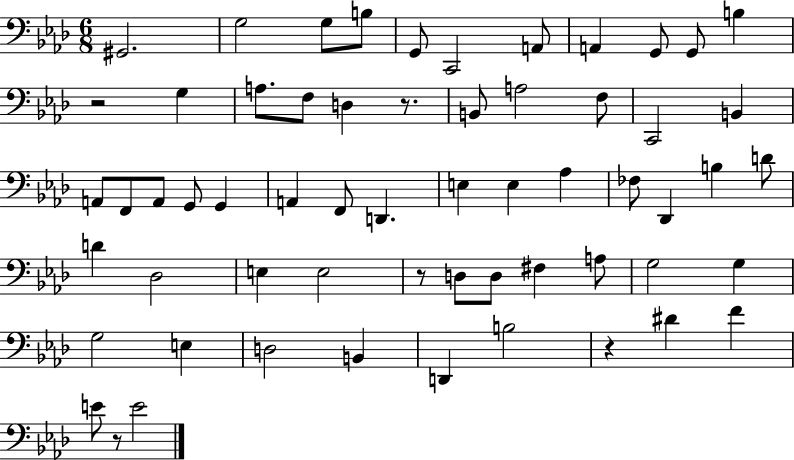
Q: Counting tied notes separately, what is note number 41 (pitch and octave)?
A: D3